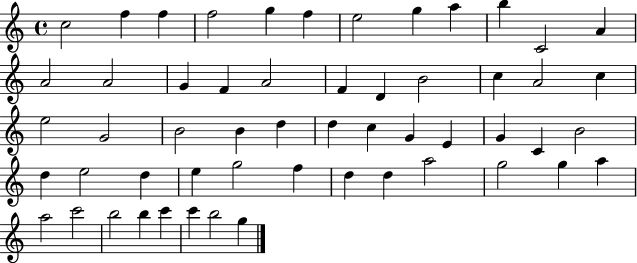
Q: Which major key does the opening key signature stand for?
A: C major